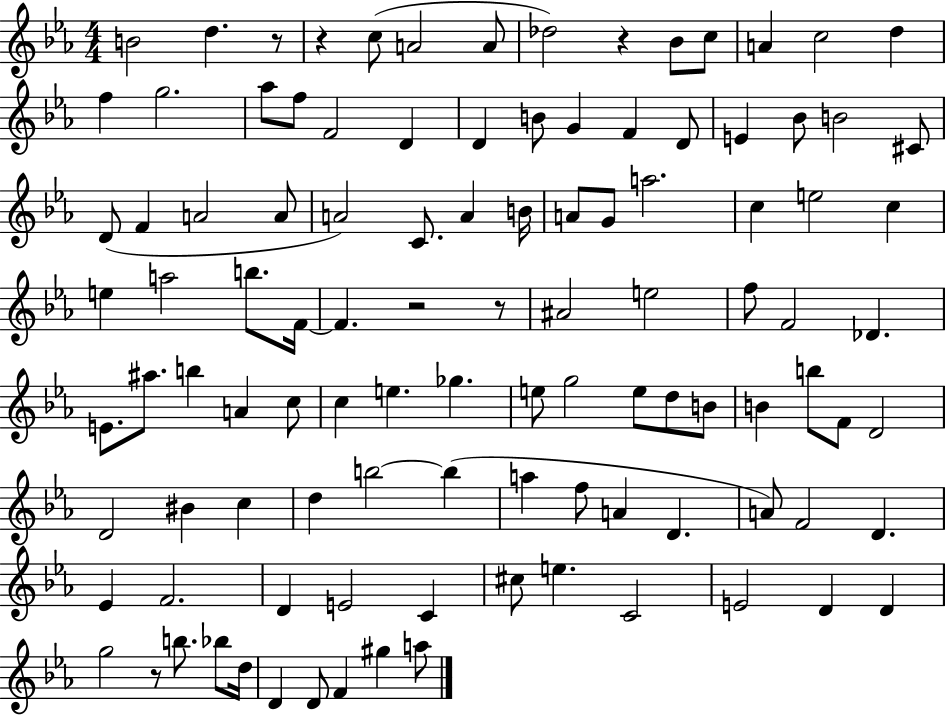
{
  \clef treble
  \numericTimeSignature
  \time 4/4
  \key ees \major
  b'2 d''4. r8 | r4 c''8( a'2 a'8 | des''2) r4 bes'8 c''8 | a'4 c''2 d''4 | \break f''4 g''2. | aes''8 f''8 f'2 d'4 | d'4 b'8 g'4 f'4 d'8 | e'4 bes'8 b'2 cis'8 | \break d'8( f'4 a'2 a'8 | a'2) c'8. a'4 b'16 | a'8 g'8 a''2. | c''4 e''2 c''4 | \break e''4 a''2 b''8. f'16~ | f'4. r2 r8 | ais'2 e''2 | f''8 f'2 des'4. | \break e'8. ais''8. b''4 a'4 c''8 | c''4 e''4. ges''4. | e''8 g''2 e''8 d''8 b'8 | b'4 b''8 f'8 d'2 | \break d'2 bis'4 c''4 | d''4 b''2~ b''4( | a''4 f''8 a'4 d'4. | a'8) f'2 d'4. | \break ees'4 f'2. | d'4 e'2 c'4 | cis''8 e''4. c'2 | e'2 d'4 d'4 | \break g''2 r8 b''8. bes''8 d''16 | d'4 d'8 f'4 gis''4 a''8 | \bar "|."
}